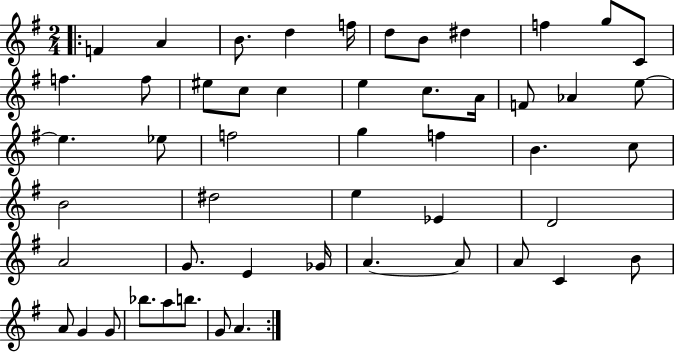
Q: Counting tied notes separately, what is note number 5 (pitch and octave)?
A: F5